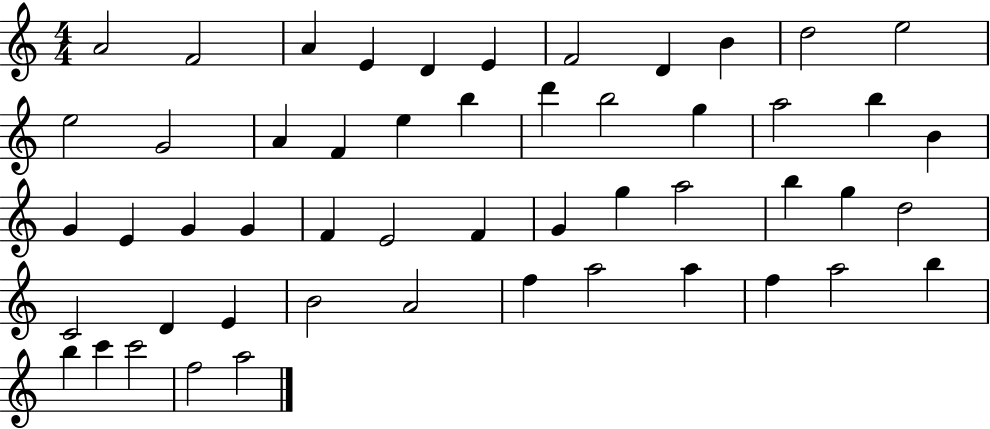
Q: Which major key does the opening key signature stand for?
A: C major